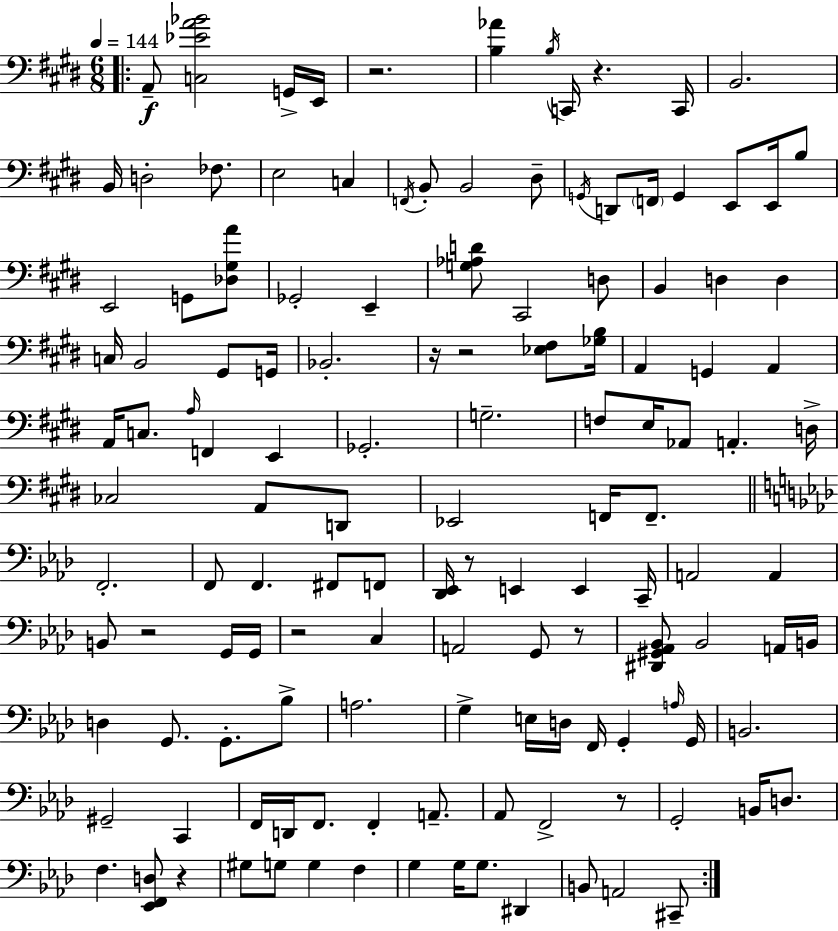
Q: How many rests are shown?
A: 10